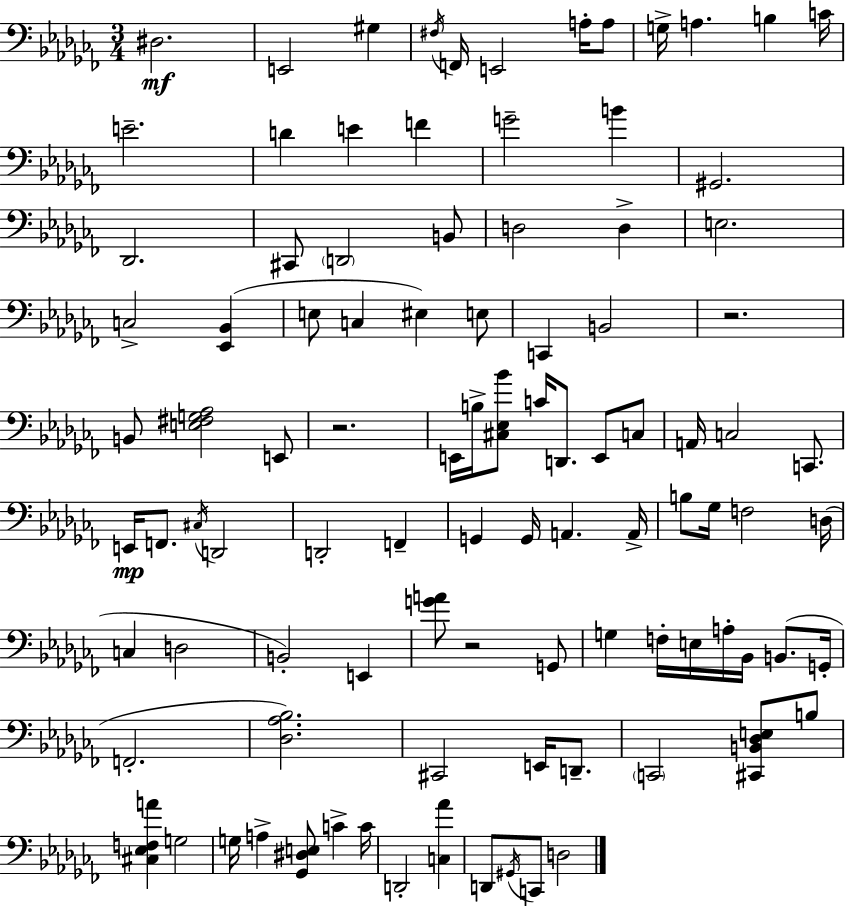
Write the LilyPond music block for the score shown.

{
  \clef bass
  \numericTimeSignature
  \time 3/4
  \key aes \minor
  dis2.\mf | e,2 gis4 | \acciaccatura { fis16 } f,16 e,2 a16-. a8 | g16-> a4. b4 c'16 | \break e'2.-- | d'4 e'4 f'4 | g'2-- b'4 | gis,2. | \break des,2. | cis,8 \parenthesize d,2 b,8 | d2 d4-> | e2. | \break c2-> <ees, bes,>4( | e8 c4 eis4) e8 | c,4 b,2 | r2. | \break b,8 <e fis g aes>2 e,8 | r2. | e,16 b16-> <cis ees bes'>8 c'16 d,8. e,8 c8 | a,16 c2 c,8. | \break e,16\mp f,8. \acciaccatura { cis16 } d,2 | d,2-. f,4-- | g,4 g,16 a,4. a,16-> | b8 ges16 f2 d16( | \break c4 d2 | b,2-.) e,4 | <g' a'>8 r2 g,8 | g4 f16-. e16 a16-. bes,16 b,8.( g,16-. | \break f,2.-. | <des aes bes>2.) | cis,2 e,16 d,8.-- | \parenthesize c,2 <cis, b, des e>8 b8 | \break <cis ees f a'>4 g2 | g16 a4-> <ges, dis e>8 c'4-> c'16 | d,2-. <c aes'>4 | d,8 \acciaccatura { gis,16 } c,8 d2 | \break \bar "|."
}